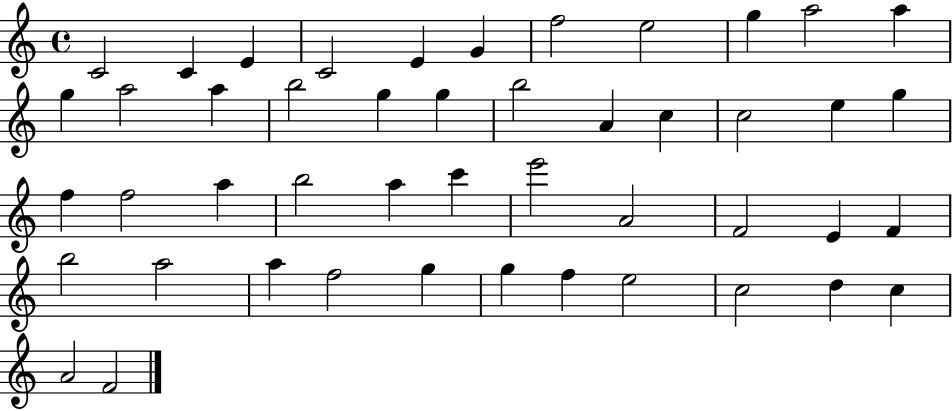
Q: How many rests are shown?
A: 0